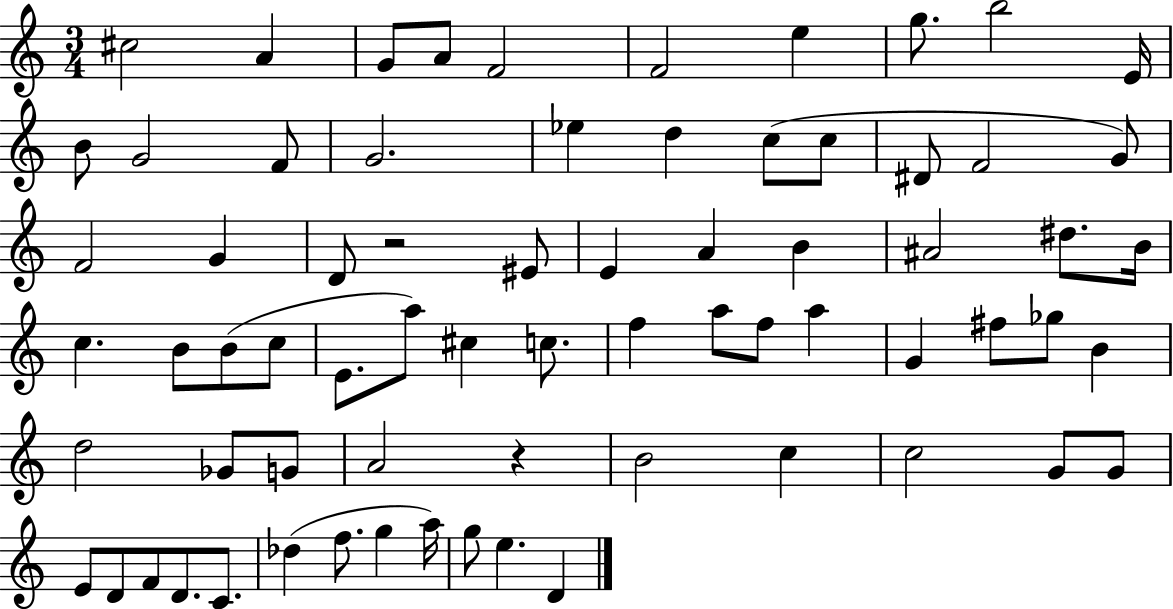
C#5/h A4/q G4/e A4/e F4/h F4/h E5/q G5/e. B5/h E4/s B4/e G4/h F4/e G4/h. Eb5/q D5/q C5/e C5/e D#4/e F4/h G4/e F4/h G4/q D4/e R/h E#4/e E4/q A4/q B4/q A#4/h D#5/e. B4/s C5/q. B4/e B4/e C5/e E4/e. A5/e C#5/q C5/e. F5/q A5/e F5/e A5/q G4/q F#5/e Gb5/e B4/q D5/h Gb4/e G4/e A4/h R/q B4/h C5/q C5/h G4/e G4/e E4/e D4/e F4/e D4/e. C4/e. Db5/q F5/e. G5/q A5/s G5/e E5/q. D4/q